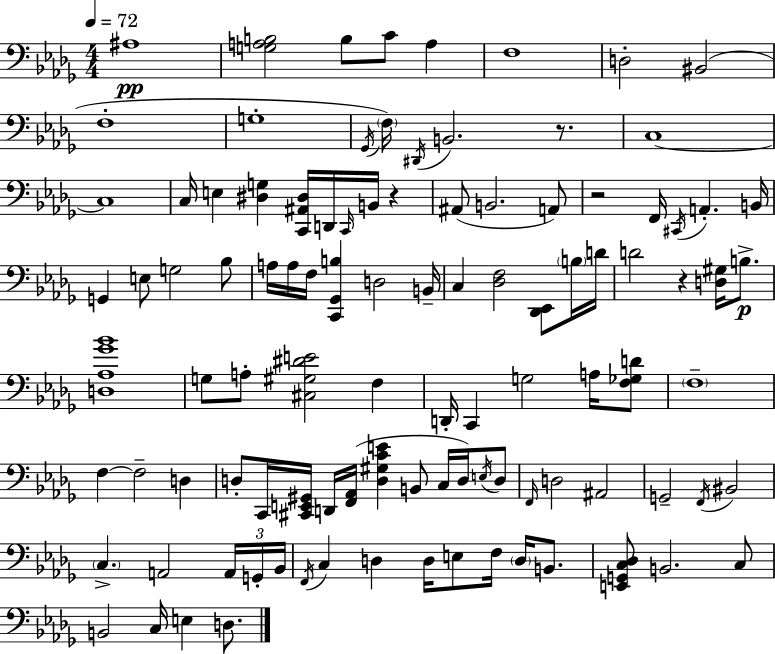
{
  \clef bass
  \numericTimeSignature
  \time 4/4
  \key bes \minor
  \tempo 4 = 72
  ais1\pp | <g a b>2 b8 c'8 a4 | f1 | d2-. bis,2( | \break f1-. | g1-. | \acciaccatura { ges,16 } \parenthesize f16) \acciaccatura { dis,16 } b,2. r8. | c1~ | \break c1 | c16 e4 <dis g>4 <c, ais, dis>16 d,16 \grace { c,16 } b,16 r4 | ais,8( b,2. a,8) | r2 f,16 \acciaccatura { cis,16 } a,4.-. b,16 | \break g,4 e8 g2 bes8 | a16 a16 f16 <c, ges, b>4 d2 b,16-- | c4 <des f>2 <des, ees,>8 \parenthesize b16 d'16 | d'2 r4 <d gis>16 b8.->\p | \break <d aes ges' bes'>1 | g8 a8-. <cis gis dis' e'>2 f4 | d,16-. c,4 g2 a16 <f ges d'>8 | \parenthesize f1-- | \break f4~ f2-- d4 | d8-. c,16 <cis, e, gis,>16 d,16 <f, aes,>16( <d gis c' e'>4 b,8 c16 d16) \acciaccatura { e16 } d8 | \grace { f,16 } d2 ais,2 | g,2-- \acciaccatura { f,16 } bis,2 | \break \parenthesize c4.-> a,2 \tuplet 3/2 { a,16 g,16-. bes,16 } | \acciaccatura { f,16 } c4 d4 d16 e8 f16 \parenthesize d16 b,8. | <e, g, c des>8 b,2. c8 | b,2 c16 e4 d8. | \break \bar "|."
}